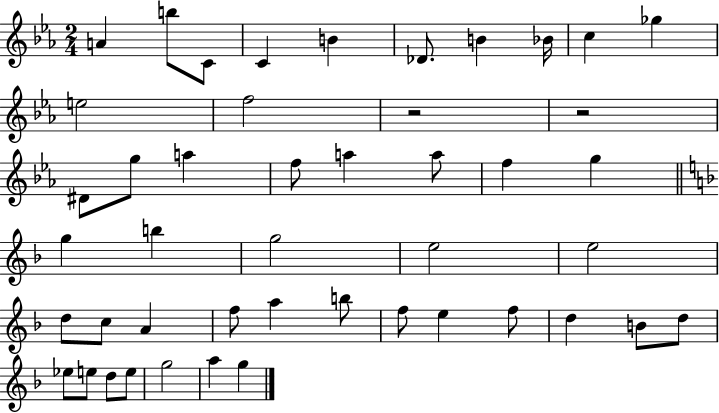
A4/q B5/e C4/e C4/q B4/q Db4/e. B4/q Bb4/s C5/q Gb5/q E5/h F5/h R/h R/h D#4/e G5/e A5/q F5/e A5/q A5/e F5/q G5/q G5/q B5/q G5/h E5/h E5/h D5/e C5/e A4/q F5/e A5/q B5/e F5/e E5/q F5/e D5/q B4/e D5/e Eb5/e E5/e D5/e E5/e G5/h A5/q G5/q